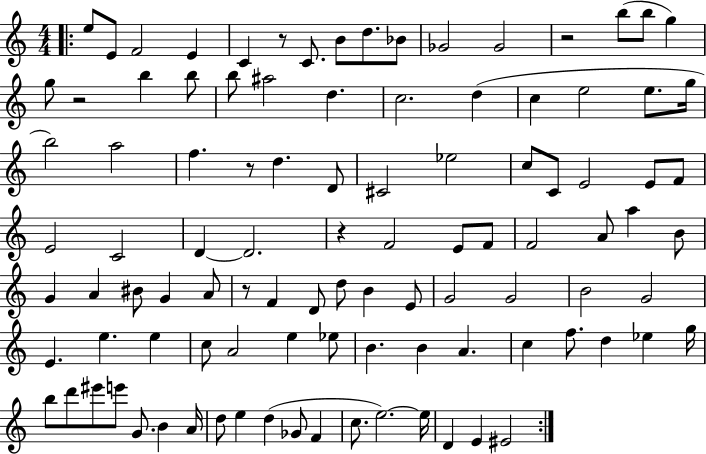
X:1
T:
M:4/4
L:1/8
K:C
|: e E F4 E2 | C2 z C3/2 B d3/2 _B | _G4 _G4 | z4 (b b g2) |
g z4 b2 b | b ^a4 d3 | c6 (d2 | c2 e4 e3/2 g/2 |
b4) a4 | f3 z d3 D | ^C4 _e4 | c C E4 E F |
E4 C4 | D2- D6 | z2 F4 E F | F4 A a2 B |
G2 A2 ^B G2 A | z F2 D d B2 E | G4 G4 | B4 G4 |
E3 e3 e2 | c A4 e2 _e | B3 B2 A3 | c2 f3/2 d2 _e2 g/2 |
b d' ^e' =e' G3/2 B2 A/2 | d e2 (d2 _G F2 | c3/2 e6-) e/2 | D2 E2 ^E4 :|